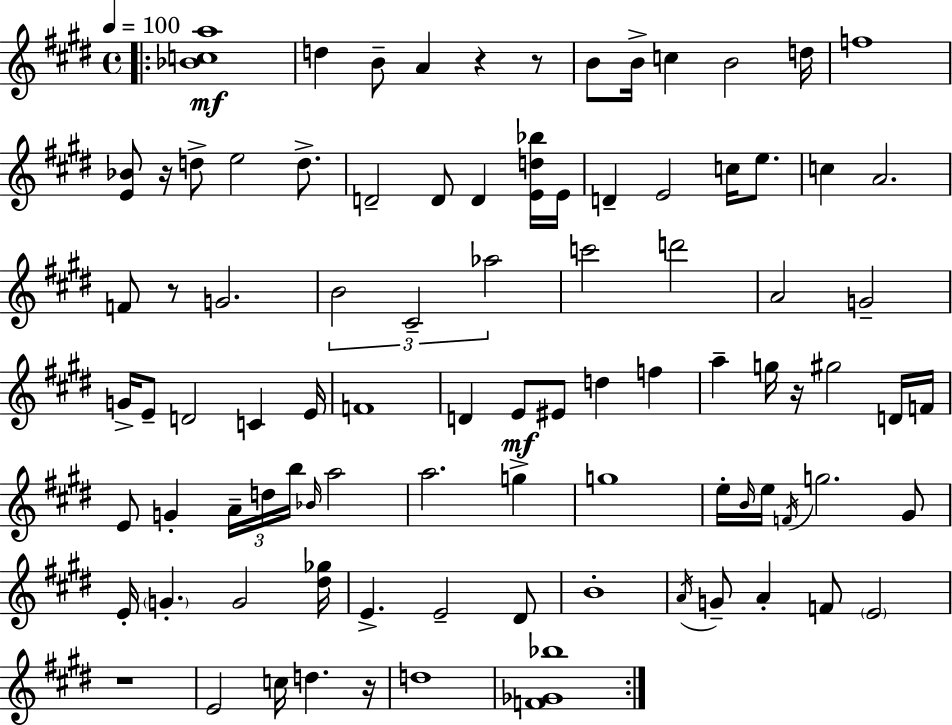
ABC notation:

X:1
T:
M:C
L:1/8
Q:1/4=100
K:E
|: !mf![_B=ca]8 | =d2 !tenuto!B A2 z2 z | B !accent!B/2 =c2 B4 =d/2 | =f8 |
[E_B] z/2 !accent!=d e4 !accent!=d3/2 | !tenuto!=D4 =D =D2 [E=d_b]/2 E/2 | !tenuto!=D2 E4 =c/2 e3/2 | =c2 A6 |
=F z =G6 | (3B4 !tenuto!C4 _a4 | =c'4 =d'4 | A4 !tenuto!=G4 |
!accent!=G/2 !tenuto!E =D4 =C2 E/2 | =F8 | =D2 !mf!E ^E =d2 =f2 | !tenuto!a2 =g/2 z/2 ^g4 =D/2 =F/2 |
E .=G2 (3!tenuto!A/2 =d/2 b/2 {_B/2} a4 | a6 !accent!=g2 | =g8 | .e/2 {B/2} e/2 {/=F/2} =g6 ^G |
.E/2 .=G3 =G4 [d_g]/2 | !accent!E3 !tenuto!E4 D | .B8 | {/A/2} !tenuto!=G .A2 =F E4 |
z8 | E4 =c/2 =d3 z/2 | =d8 | [=F_G_b]8 :|